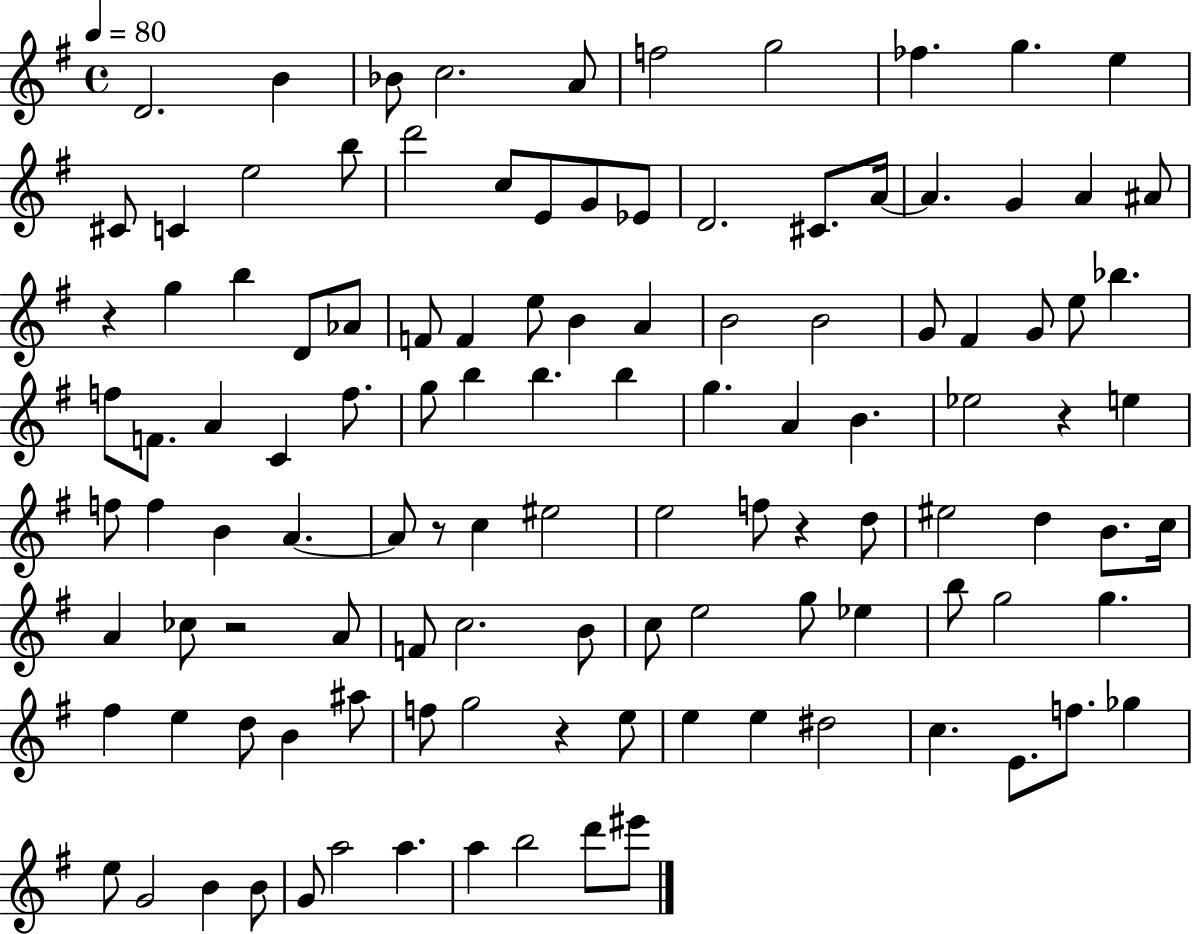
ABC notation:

X:1
T:
M:C
L:1/8
Q:1/4=80
K:G
D6 B2 | _B c6 A | =f4 g4 | _f3 g3 e2 |
^C =C2 e4 b | d'4 c E G _E | D6 ^C3/2 A/2- | A3 G2 A2 ^A |
z2 g2 b2 D _A | =F =F2 e B2 A2 | B4 B4 | G F2 G e _b3 |
=f =F3/2 A2 C2 =f3/2 | g b2 b3 b2 | g3 A2 B3 | _e4 z2 =e2 |
=f =f2 B2 A3- | A z c2 ^e4 | e4 =f z2 d | ^e4 d2 B3/2 c/2 |
A2 _c z4 A | =F c6 B | c e4 g _e2 | b g4 g3 |
f2 e2 d B2 ^a | =f g4 z2 e | e2 e2 ^d4 | c3 E3/2 =f3/2 _g2 |
e G4 B2 B | G a4 a3 | a2 b4 d' ^e' |]